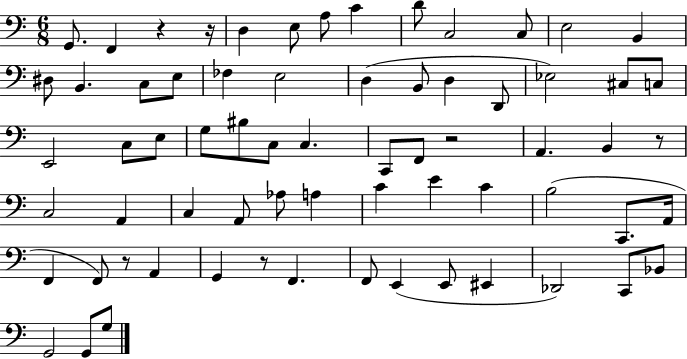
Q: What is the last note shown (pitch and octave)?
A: G3